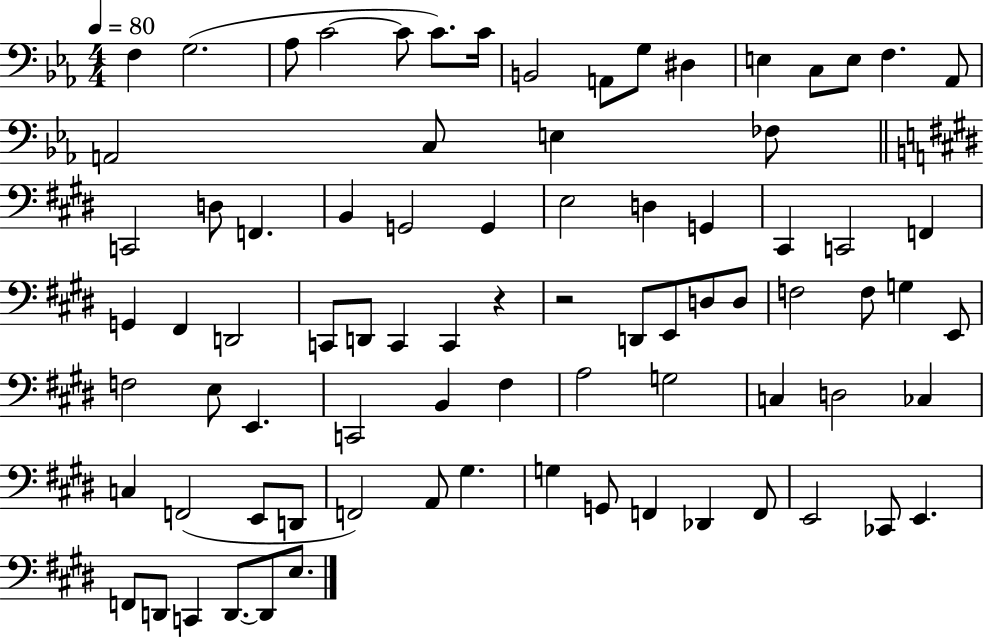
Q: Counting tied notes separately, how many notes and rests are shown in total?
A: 81